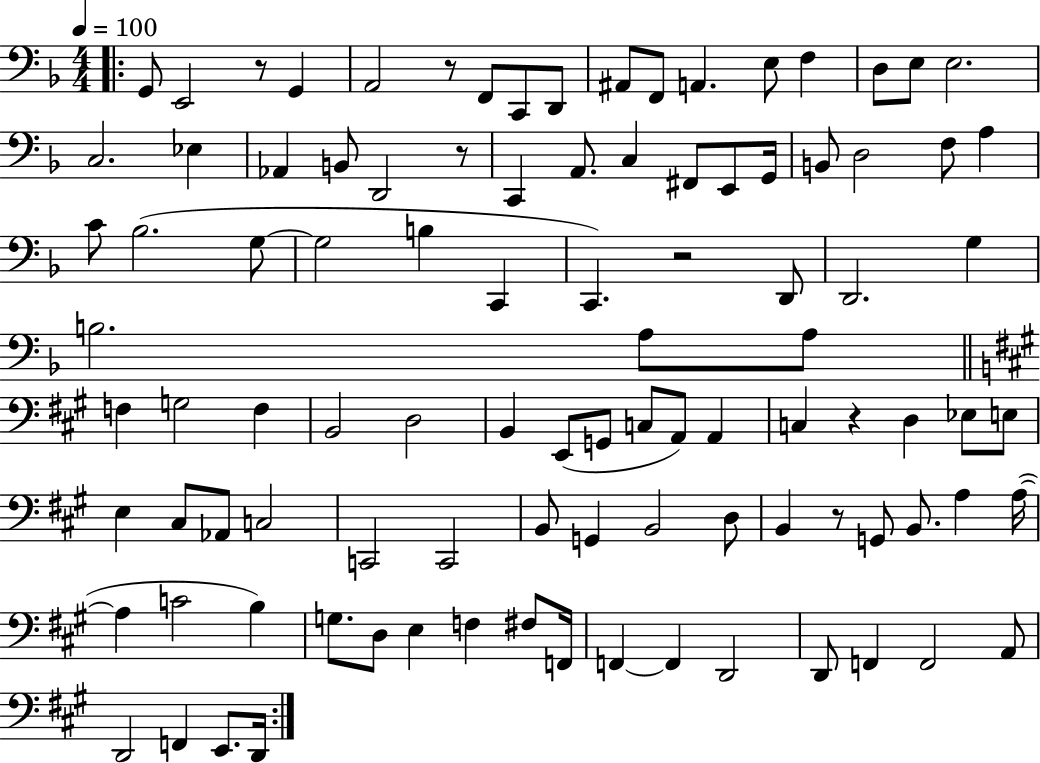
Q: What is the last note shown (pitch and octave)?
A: D2